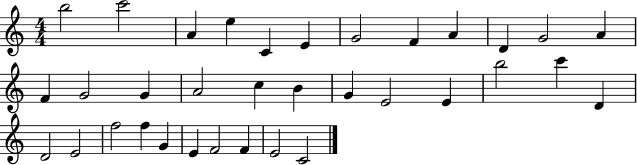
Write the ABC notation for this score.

X:1
T:
M:4/4
L:1/8
K:C
b4 c'4 | A2 e2 C2 E2 | G4 F2 A2 | D2 G4 A2 |
F2 G4 G2 | A4 c2 B2 | G2 E4 E2 | b4 c'2 D2 |
D4 E4 | f4 f2 G2 | E2 F4 F2 | E4 C4 |]